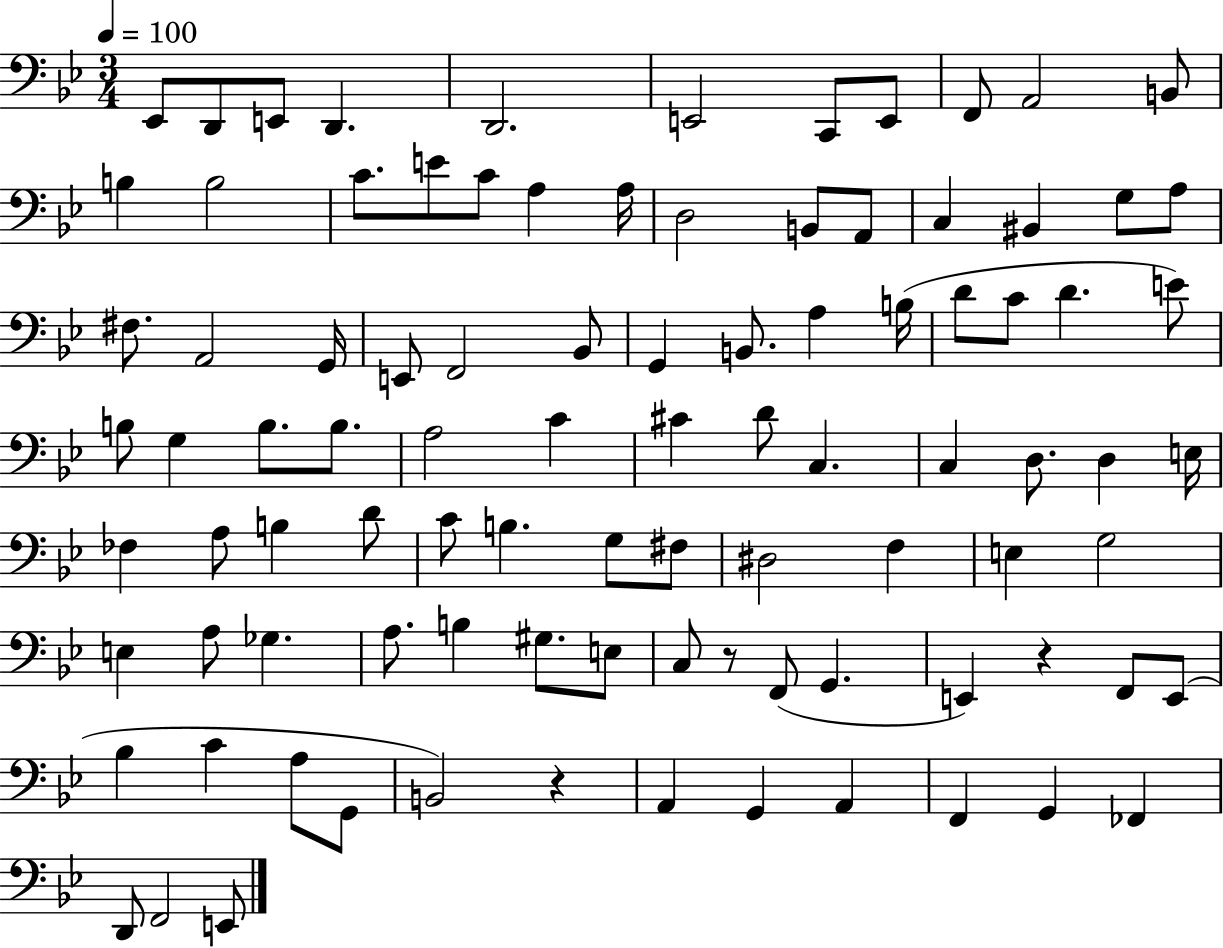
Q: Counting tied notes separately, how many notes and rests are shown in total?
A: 94